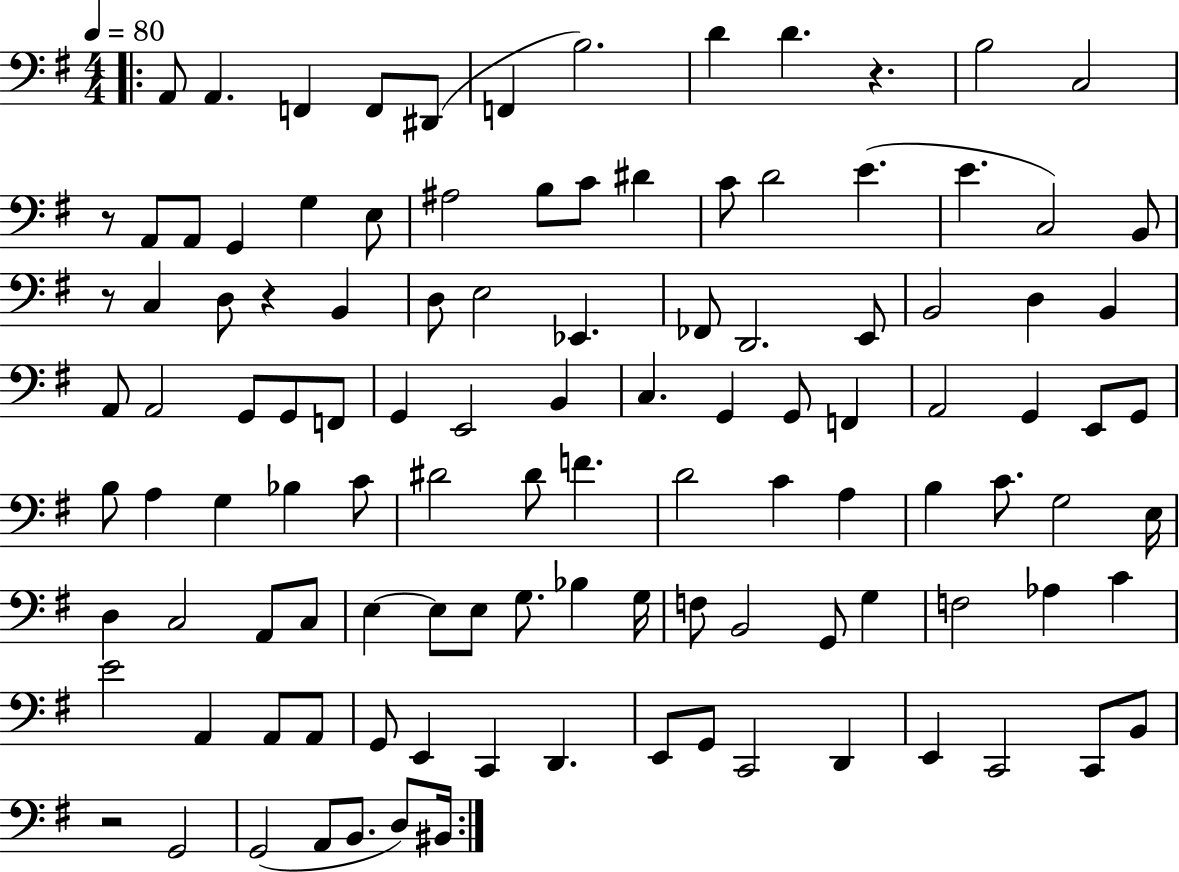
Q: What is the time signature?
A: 4/4